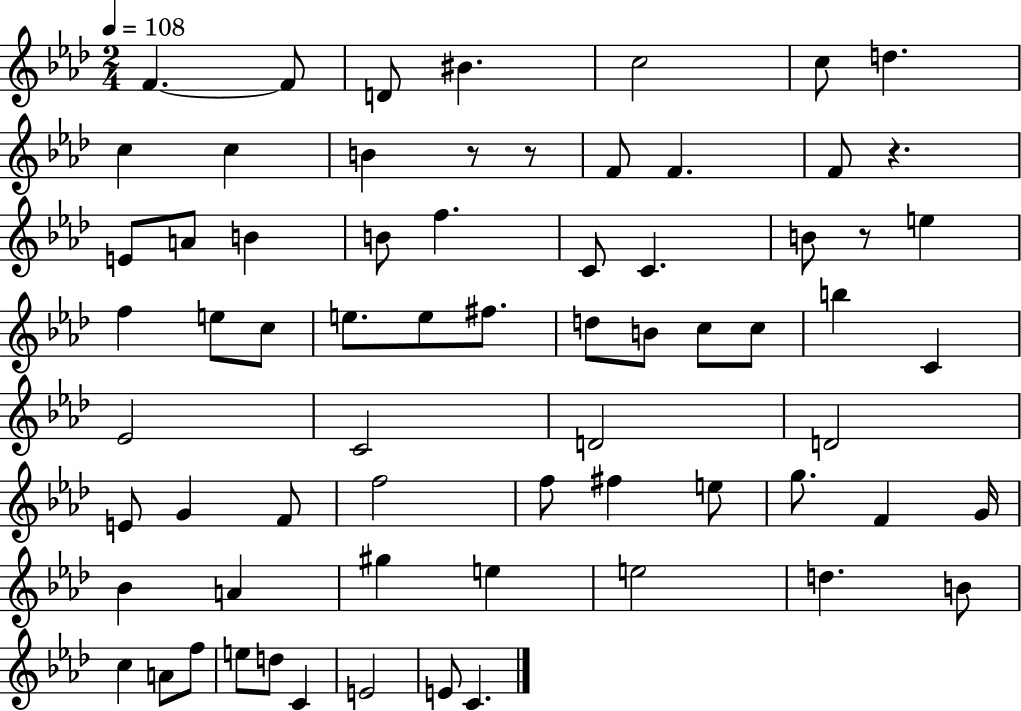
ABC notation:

X:1
T:
M:2/4
L:1/8
Q:1/4=108
K:Ab
F3- F | =D ^B3 | c4 | c =d3 |
c2 c2 | =B2 z z | F F3 | F z3 |
=E =A =B2 | =B f3 | C C3 | =B z =e2 |
f2 =e c | =e3/2 =e ^f3/2 | =d =B c c | =b2 C2 |
E4 | C4 | =D4 | =D4 |
=E G2 F | f4 | f ^f2 =e | g3/2 F2 G/2 |
B2 =A2 | ^g2 =e2 | =e4 | =d3 =B |
c2 =A f | =e =d C2 | =E4 | =E C3 |]